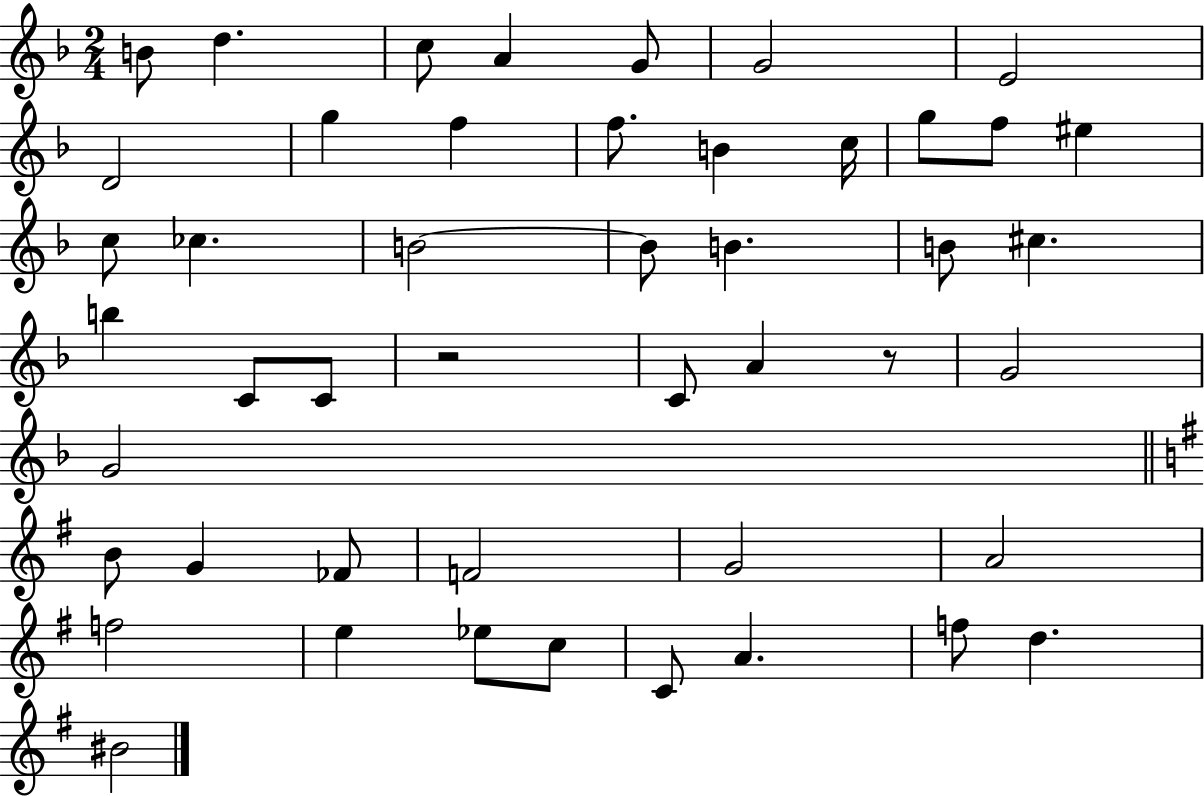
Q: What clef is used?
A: treble